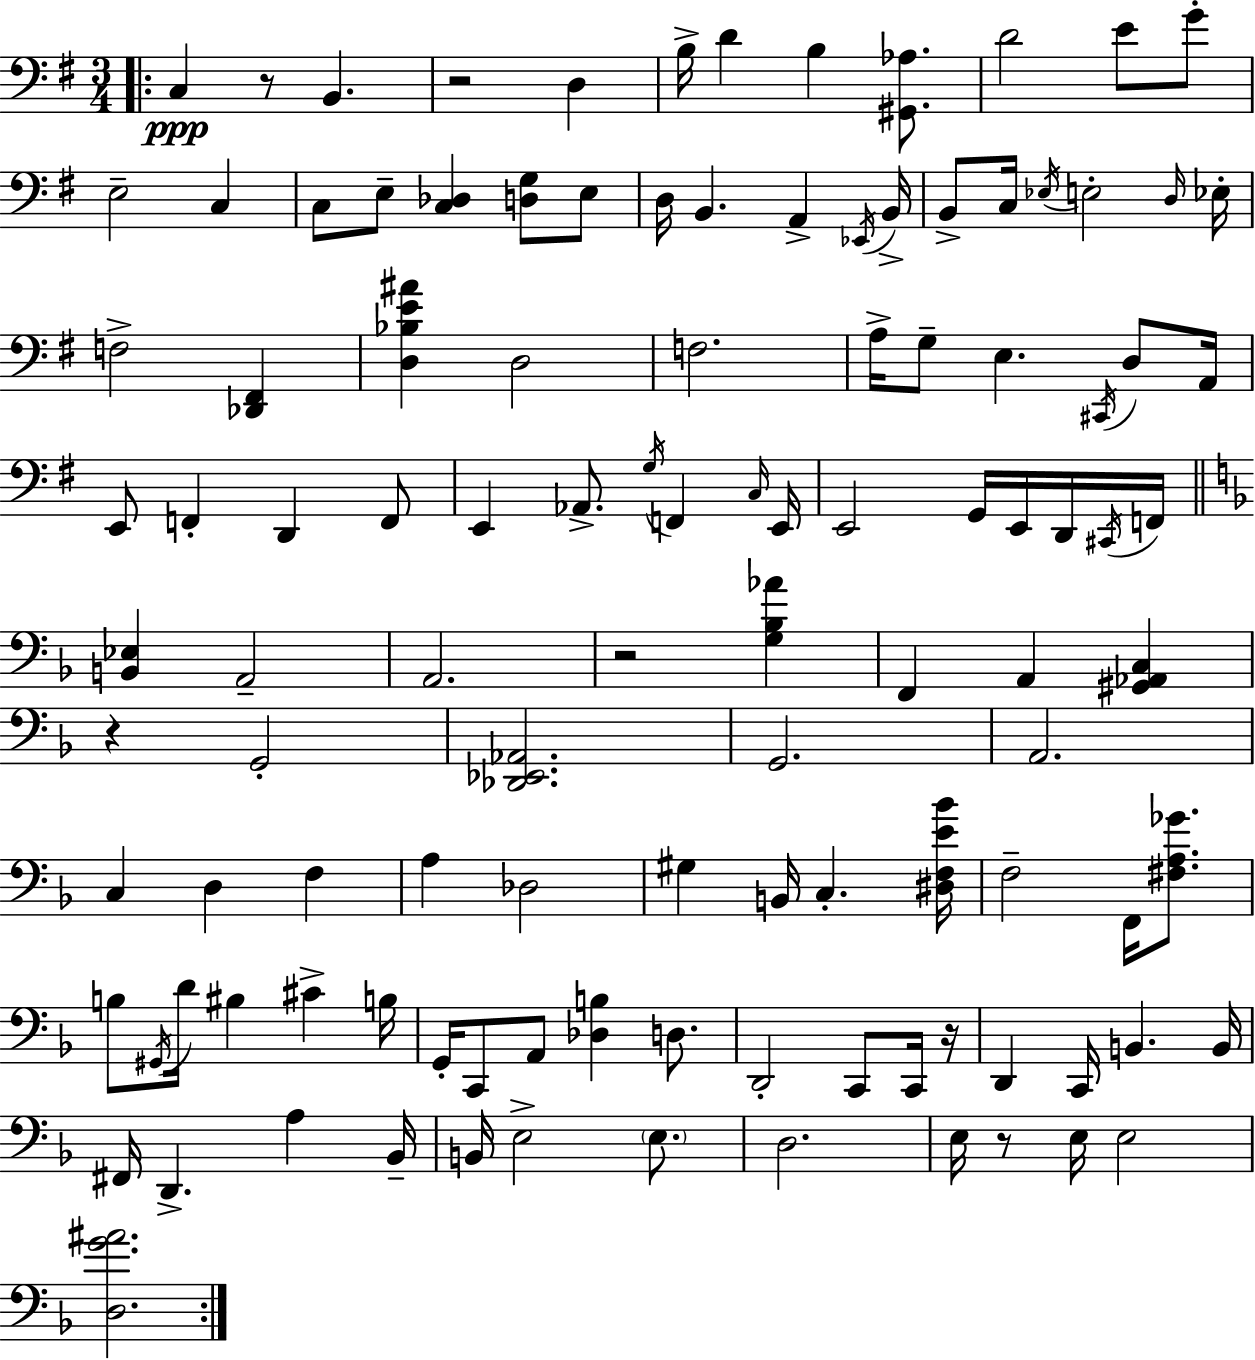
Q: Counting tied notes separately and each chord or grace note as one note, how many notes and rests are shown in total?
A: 114